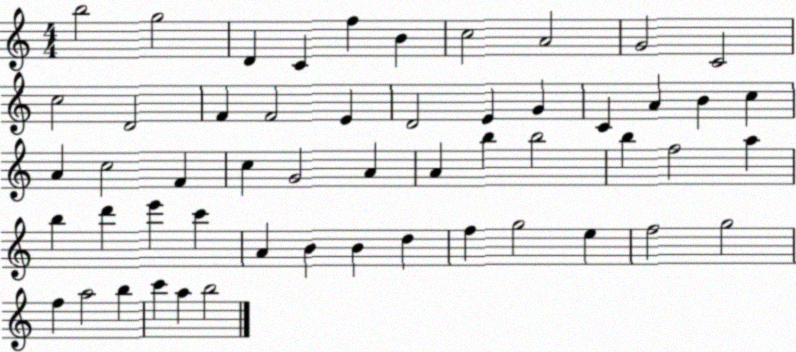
X:1
T:
M:4/4
L:1/8
K:C
b4 g4 | D2 C2 f2 B2 | c4 A4 | G4 C4 |
c4 D4 | F2 F4 E2 | D4 E2 G2 | C2 A2 B2 c2 |
A2 c4 F2 | c2 G4 A2 | A2 b2 b4 | b2 f4 a2 |
b2 d'2 e'2 c'2 | A2 B2 B2 d2 | f2 g4 e2 | f4 g4 |
f2 a4 b2 | c'2 a2 b4 |]